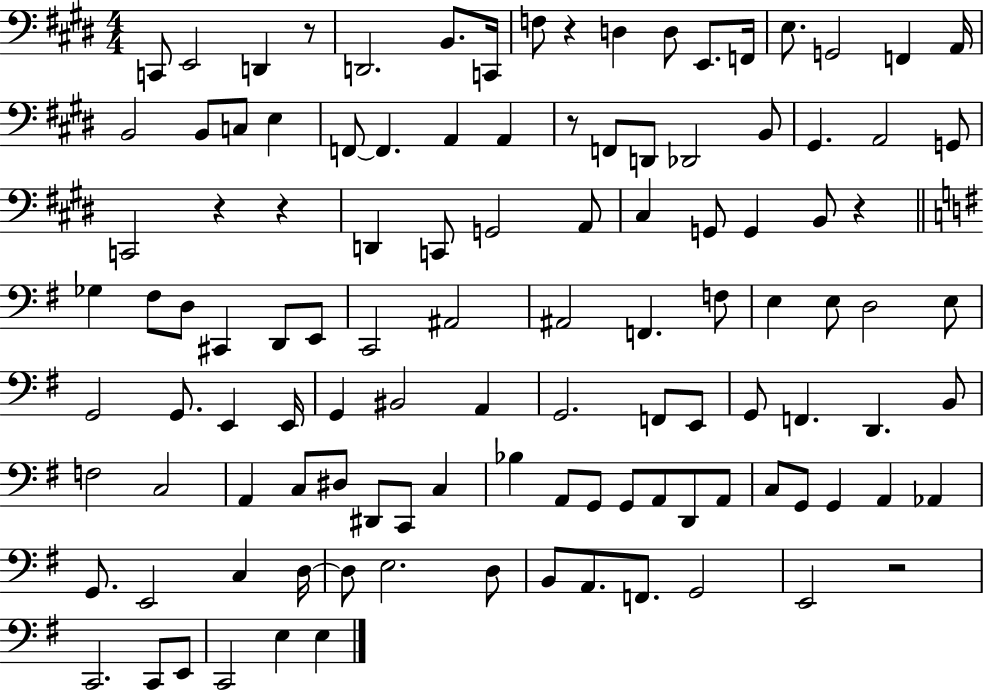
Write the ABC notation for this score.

X:1
T:
M:4/4
L:1/8
K:E clef=bass
=C,, E,,4 =D,,2 z | =D,,6 B,,3/2 =C,,/2 | =F, z2 =D,2 =D, E,,3/2 =F,,/2 | E,3/2 =G,,4 =F,,2 A,,/2 |
B,,4 B,, =C, E,2 | =F,,- =F,,3 A,,2 A,,2 | z =F,, =D,, _D,,4 B,, | G,,3 A,,4 =G,, |
=C,,4 z2 z2 | =D,,2 =C,, =G,,4 A,, | C,2 =G,, =G,,2 B,, z2 ||
K:G clef=bass
_G,2 F, D, ^C,,2 D,, E,, | C,,4 ^A,,4 | ^A,,4 =F,,3 =F, | E,2 E, D,4 E, |
G,,4 G,,3/2 E,,2 E,,/2 | G,,2 ^B,,4 A,,2 | G,,6 =F,, E,, | G,, =F,,3 D,,3 B,, |
=F,4 C,4 | A,,2 C, ^D, ^D,, C,, C,2 | _B,2 A,, G,, G,, A,, D,, A,, | C, G,, G,,2 A,,2 _A,,2 |
G,,3/2 E,,4 C,2 D,/2- | D, E,6 D, | B,, A,,3/2 =F,,3/2 G,,4 | E,,4 z4 |
C,,6 C,, E,, | C,,4 E,2 E,2 |]